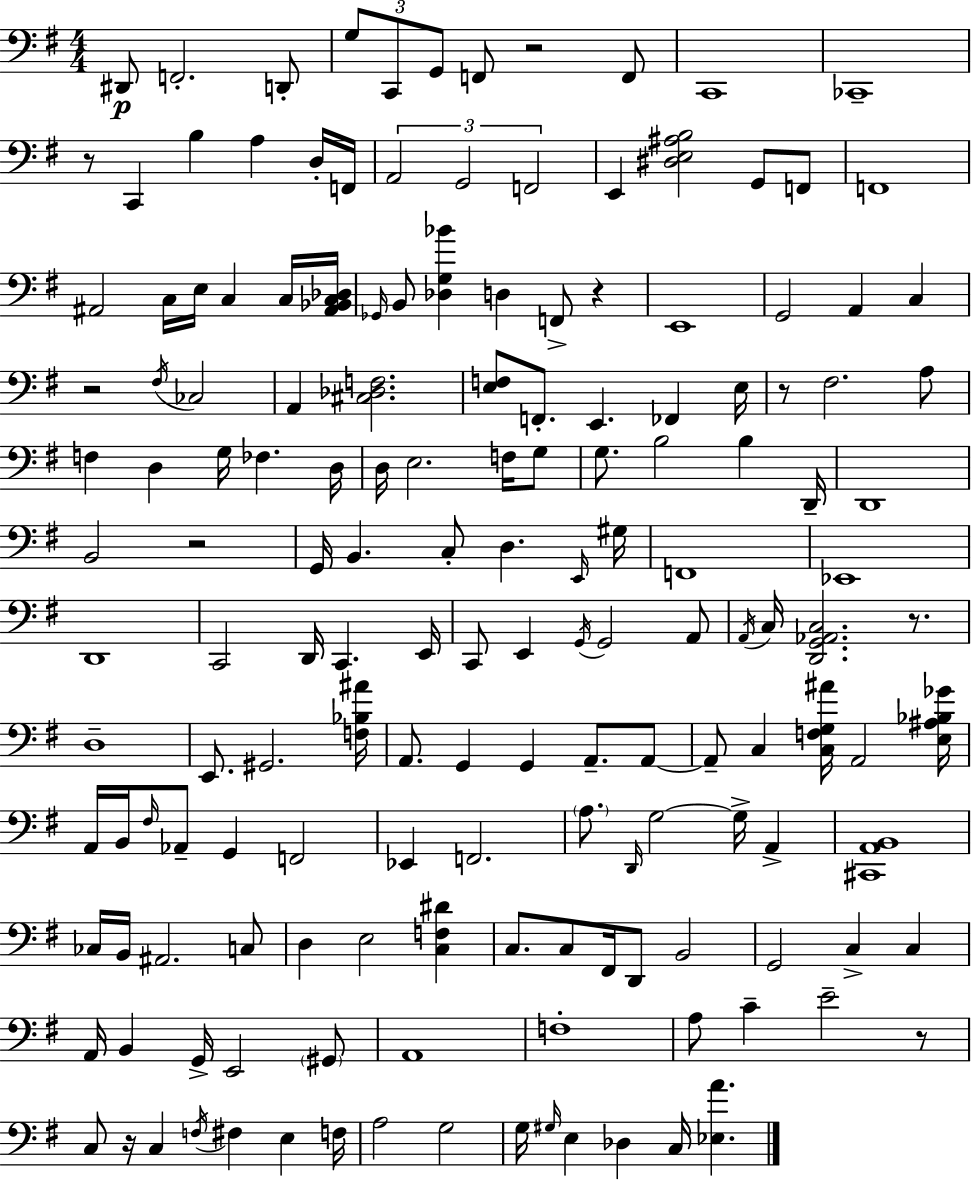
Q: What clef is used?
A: bass